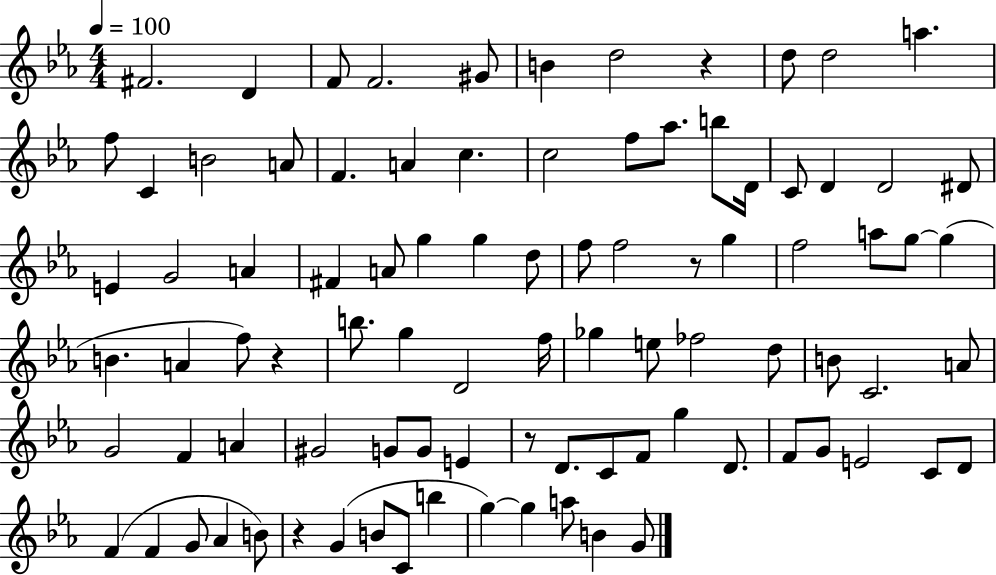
F#4/h. D4/q F4/e F4/h. G#4/e B4/q D5/h R/q D5/e D5/h A5/q. F5/e C4/q B4/h A4/e F4/q. A4/q C5/q. C5/h F5/e Ab5/e. B5/e D4/s C4/e D4/q D4/h D#4/e E4/q G4/h A4/q F#4/q A4/e G5/q G5/q D5/e F5/e F5/h R/e G5/q F5/h A5/e G5/e G5/q B4/q. A4/q F5/e R/q B5/e. G5/q D4/h F5/s Gb5/q E5/e Fb5/h D5/e B4/e C4/h. A4/e G4/h F4/q A4/q G#4/h G4/e G4/e E4/q R/e D4/e. C4/e F4/e G5/q D4/e. F4/e G4/e E4/h C4/e D4/e F4/q F4/q G4/e Ab4/q B4/e R/q G4/q B4/e C4/e B5/q G5/q G5/q A5/e B4/q G4/e